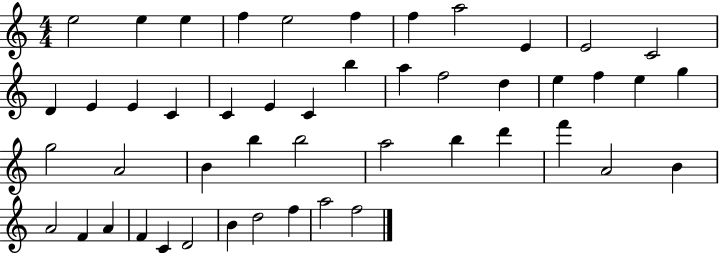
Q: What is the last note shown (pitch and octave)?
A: F5